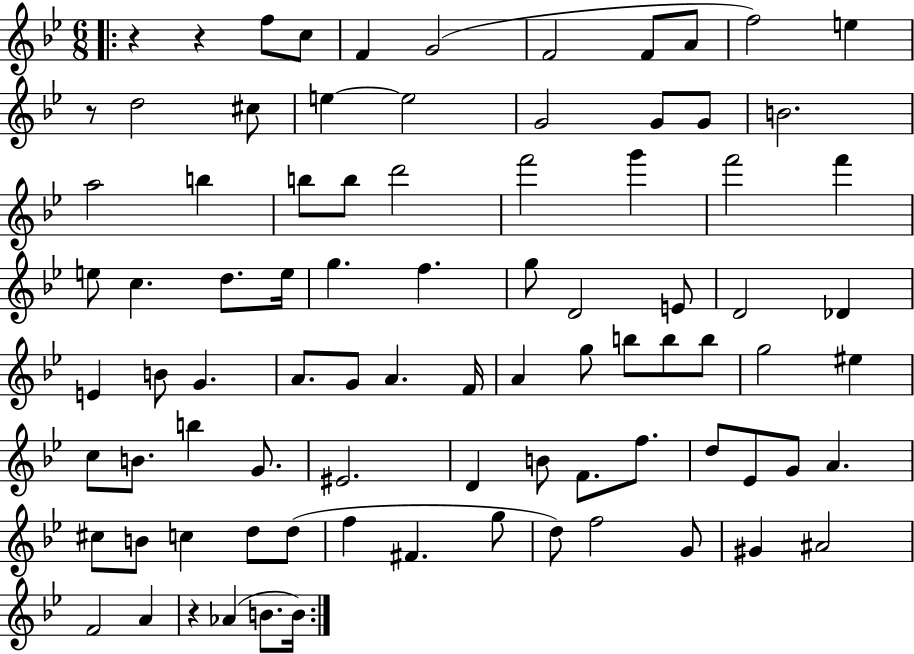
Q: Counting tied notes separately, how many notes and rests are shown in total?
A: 86